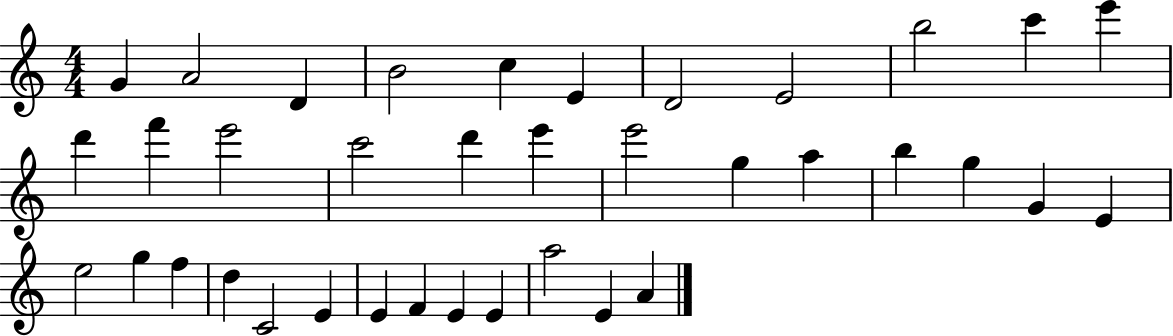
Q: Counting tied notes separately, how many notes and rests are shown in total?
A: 37